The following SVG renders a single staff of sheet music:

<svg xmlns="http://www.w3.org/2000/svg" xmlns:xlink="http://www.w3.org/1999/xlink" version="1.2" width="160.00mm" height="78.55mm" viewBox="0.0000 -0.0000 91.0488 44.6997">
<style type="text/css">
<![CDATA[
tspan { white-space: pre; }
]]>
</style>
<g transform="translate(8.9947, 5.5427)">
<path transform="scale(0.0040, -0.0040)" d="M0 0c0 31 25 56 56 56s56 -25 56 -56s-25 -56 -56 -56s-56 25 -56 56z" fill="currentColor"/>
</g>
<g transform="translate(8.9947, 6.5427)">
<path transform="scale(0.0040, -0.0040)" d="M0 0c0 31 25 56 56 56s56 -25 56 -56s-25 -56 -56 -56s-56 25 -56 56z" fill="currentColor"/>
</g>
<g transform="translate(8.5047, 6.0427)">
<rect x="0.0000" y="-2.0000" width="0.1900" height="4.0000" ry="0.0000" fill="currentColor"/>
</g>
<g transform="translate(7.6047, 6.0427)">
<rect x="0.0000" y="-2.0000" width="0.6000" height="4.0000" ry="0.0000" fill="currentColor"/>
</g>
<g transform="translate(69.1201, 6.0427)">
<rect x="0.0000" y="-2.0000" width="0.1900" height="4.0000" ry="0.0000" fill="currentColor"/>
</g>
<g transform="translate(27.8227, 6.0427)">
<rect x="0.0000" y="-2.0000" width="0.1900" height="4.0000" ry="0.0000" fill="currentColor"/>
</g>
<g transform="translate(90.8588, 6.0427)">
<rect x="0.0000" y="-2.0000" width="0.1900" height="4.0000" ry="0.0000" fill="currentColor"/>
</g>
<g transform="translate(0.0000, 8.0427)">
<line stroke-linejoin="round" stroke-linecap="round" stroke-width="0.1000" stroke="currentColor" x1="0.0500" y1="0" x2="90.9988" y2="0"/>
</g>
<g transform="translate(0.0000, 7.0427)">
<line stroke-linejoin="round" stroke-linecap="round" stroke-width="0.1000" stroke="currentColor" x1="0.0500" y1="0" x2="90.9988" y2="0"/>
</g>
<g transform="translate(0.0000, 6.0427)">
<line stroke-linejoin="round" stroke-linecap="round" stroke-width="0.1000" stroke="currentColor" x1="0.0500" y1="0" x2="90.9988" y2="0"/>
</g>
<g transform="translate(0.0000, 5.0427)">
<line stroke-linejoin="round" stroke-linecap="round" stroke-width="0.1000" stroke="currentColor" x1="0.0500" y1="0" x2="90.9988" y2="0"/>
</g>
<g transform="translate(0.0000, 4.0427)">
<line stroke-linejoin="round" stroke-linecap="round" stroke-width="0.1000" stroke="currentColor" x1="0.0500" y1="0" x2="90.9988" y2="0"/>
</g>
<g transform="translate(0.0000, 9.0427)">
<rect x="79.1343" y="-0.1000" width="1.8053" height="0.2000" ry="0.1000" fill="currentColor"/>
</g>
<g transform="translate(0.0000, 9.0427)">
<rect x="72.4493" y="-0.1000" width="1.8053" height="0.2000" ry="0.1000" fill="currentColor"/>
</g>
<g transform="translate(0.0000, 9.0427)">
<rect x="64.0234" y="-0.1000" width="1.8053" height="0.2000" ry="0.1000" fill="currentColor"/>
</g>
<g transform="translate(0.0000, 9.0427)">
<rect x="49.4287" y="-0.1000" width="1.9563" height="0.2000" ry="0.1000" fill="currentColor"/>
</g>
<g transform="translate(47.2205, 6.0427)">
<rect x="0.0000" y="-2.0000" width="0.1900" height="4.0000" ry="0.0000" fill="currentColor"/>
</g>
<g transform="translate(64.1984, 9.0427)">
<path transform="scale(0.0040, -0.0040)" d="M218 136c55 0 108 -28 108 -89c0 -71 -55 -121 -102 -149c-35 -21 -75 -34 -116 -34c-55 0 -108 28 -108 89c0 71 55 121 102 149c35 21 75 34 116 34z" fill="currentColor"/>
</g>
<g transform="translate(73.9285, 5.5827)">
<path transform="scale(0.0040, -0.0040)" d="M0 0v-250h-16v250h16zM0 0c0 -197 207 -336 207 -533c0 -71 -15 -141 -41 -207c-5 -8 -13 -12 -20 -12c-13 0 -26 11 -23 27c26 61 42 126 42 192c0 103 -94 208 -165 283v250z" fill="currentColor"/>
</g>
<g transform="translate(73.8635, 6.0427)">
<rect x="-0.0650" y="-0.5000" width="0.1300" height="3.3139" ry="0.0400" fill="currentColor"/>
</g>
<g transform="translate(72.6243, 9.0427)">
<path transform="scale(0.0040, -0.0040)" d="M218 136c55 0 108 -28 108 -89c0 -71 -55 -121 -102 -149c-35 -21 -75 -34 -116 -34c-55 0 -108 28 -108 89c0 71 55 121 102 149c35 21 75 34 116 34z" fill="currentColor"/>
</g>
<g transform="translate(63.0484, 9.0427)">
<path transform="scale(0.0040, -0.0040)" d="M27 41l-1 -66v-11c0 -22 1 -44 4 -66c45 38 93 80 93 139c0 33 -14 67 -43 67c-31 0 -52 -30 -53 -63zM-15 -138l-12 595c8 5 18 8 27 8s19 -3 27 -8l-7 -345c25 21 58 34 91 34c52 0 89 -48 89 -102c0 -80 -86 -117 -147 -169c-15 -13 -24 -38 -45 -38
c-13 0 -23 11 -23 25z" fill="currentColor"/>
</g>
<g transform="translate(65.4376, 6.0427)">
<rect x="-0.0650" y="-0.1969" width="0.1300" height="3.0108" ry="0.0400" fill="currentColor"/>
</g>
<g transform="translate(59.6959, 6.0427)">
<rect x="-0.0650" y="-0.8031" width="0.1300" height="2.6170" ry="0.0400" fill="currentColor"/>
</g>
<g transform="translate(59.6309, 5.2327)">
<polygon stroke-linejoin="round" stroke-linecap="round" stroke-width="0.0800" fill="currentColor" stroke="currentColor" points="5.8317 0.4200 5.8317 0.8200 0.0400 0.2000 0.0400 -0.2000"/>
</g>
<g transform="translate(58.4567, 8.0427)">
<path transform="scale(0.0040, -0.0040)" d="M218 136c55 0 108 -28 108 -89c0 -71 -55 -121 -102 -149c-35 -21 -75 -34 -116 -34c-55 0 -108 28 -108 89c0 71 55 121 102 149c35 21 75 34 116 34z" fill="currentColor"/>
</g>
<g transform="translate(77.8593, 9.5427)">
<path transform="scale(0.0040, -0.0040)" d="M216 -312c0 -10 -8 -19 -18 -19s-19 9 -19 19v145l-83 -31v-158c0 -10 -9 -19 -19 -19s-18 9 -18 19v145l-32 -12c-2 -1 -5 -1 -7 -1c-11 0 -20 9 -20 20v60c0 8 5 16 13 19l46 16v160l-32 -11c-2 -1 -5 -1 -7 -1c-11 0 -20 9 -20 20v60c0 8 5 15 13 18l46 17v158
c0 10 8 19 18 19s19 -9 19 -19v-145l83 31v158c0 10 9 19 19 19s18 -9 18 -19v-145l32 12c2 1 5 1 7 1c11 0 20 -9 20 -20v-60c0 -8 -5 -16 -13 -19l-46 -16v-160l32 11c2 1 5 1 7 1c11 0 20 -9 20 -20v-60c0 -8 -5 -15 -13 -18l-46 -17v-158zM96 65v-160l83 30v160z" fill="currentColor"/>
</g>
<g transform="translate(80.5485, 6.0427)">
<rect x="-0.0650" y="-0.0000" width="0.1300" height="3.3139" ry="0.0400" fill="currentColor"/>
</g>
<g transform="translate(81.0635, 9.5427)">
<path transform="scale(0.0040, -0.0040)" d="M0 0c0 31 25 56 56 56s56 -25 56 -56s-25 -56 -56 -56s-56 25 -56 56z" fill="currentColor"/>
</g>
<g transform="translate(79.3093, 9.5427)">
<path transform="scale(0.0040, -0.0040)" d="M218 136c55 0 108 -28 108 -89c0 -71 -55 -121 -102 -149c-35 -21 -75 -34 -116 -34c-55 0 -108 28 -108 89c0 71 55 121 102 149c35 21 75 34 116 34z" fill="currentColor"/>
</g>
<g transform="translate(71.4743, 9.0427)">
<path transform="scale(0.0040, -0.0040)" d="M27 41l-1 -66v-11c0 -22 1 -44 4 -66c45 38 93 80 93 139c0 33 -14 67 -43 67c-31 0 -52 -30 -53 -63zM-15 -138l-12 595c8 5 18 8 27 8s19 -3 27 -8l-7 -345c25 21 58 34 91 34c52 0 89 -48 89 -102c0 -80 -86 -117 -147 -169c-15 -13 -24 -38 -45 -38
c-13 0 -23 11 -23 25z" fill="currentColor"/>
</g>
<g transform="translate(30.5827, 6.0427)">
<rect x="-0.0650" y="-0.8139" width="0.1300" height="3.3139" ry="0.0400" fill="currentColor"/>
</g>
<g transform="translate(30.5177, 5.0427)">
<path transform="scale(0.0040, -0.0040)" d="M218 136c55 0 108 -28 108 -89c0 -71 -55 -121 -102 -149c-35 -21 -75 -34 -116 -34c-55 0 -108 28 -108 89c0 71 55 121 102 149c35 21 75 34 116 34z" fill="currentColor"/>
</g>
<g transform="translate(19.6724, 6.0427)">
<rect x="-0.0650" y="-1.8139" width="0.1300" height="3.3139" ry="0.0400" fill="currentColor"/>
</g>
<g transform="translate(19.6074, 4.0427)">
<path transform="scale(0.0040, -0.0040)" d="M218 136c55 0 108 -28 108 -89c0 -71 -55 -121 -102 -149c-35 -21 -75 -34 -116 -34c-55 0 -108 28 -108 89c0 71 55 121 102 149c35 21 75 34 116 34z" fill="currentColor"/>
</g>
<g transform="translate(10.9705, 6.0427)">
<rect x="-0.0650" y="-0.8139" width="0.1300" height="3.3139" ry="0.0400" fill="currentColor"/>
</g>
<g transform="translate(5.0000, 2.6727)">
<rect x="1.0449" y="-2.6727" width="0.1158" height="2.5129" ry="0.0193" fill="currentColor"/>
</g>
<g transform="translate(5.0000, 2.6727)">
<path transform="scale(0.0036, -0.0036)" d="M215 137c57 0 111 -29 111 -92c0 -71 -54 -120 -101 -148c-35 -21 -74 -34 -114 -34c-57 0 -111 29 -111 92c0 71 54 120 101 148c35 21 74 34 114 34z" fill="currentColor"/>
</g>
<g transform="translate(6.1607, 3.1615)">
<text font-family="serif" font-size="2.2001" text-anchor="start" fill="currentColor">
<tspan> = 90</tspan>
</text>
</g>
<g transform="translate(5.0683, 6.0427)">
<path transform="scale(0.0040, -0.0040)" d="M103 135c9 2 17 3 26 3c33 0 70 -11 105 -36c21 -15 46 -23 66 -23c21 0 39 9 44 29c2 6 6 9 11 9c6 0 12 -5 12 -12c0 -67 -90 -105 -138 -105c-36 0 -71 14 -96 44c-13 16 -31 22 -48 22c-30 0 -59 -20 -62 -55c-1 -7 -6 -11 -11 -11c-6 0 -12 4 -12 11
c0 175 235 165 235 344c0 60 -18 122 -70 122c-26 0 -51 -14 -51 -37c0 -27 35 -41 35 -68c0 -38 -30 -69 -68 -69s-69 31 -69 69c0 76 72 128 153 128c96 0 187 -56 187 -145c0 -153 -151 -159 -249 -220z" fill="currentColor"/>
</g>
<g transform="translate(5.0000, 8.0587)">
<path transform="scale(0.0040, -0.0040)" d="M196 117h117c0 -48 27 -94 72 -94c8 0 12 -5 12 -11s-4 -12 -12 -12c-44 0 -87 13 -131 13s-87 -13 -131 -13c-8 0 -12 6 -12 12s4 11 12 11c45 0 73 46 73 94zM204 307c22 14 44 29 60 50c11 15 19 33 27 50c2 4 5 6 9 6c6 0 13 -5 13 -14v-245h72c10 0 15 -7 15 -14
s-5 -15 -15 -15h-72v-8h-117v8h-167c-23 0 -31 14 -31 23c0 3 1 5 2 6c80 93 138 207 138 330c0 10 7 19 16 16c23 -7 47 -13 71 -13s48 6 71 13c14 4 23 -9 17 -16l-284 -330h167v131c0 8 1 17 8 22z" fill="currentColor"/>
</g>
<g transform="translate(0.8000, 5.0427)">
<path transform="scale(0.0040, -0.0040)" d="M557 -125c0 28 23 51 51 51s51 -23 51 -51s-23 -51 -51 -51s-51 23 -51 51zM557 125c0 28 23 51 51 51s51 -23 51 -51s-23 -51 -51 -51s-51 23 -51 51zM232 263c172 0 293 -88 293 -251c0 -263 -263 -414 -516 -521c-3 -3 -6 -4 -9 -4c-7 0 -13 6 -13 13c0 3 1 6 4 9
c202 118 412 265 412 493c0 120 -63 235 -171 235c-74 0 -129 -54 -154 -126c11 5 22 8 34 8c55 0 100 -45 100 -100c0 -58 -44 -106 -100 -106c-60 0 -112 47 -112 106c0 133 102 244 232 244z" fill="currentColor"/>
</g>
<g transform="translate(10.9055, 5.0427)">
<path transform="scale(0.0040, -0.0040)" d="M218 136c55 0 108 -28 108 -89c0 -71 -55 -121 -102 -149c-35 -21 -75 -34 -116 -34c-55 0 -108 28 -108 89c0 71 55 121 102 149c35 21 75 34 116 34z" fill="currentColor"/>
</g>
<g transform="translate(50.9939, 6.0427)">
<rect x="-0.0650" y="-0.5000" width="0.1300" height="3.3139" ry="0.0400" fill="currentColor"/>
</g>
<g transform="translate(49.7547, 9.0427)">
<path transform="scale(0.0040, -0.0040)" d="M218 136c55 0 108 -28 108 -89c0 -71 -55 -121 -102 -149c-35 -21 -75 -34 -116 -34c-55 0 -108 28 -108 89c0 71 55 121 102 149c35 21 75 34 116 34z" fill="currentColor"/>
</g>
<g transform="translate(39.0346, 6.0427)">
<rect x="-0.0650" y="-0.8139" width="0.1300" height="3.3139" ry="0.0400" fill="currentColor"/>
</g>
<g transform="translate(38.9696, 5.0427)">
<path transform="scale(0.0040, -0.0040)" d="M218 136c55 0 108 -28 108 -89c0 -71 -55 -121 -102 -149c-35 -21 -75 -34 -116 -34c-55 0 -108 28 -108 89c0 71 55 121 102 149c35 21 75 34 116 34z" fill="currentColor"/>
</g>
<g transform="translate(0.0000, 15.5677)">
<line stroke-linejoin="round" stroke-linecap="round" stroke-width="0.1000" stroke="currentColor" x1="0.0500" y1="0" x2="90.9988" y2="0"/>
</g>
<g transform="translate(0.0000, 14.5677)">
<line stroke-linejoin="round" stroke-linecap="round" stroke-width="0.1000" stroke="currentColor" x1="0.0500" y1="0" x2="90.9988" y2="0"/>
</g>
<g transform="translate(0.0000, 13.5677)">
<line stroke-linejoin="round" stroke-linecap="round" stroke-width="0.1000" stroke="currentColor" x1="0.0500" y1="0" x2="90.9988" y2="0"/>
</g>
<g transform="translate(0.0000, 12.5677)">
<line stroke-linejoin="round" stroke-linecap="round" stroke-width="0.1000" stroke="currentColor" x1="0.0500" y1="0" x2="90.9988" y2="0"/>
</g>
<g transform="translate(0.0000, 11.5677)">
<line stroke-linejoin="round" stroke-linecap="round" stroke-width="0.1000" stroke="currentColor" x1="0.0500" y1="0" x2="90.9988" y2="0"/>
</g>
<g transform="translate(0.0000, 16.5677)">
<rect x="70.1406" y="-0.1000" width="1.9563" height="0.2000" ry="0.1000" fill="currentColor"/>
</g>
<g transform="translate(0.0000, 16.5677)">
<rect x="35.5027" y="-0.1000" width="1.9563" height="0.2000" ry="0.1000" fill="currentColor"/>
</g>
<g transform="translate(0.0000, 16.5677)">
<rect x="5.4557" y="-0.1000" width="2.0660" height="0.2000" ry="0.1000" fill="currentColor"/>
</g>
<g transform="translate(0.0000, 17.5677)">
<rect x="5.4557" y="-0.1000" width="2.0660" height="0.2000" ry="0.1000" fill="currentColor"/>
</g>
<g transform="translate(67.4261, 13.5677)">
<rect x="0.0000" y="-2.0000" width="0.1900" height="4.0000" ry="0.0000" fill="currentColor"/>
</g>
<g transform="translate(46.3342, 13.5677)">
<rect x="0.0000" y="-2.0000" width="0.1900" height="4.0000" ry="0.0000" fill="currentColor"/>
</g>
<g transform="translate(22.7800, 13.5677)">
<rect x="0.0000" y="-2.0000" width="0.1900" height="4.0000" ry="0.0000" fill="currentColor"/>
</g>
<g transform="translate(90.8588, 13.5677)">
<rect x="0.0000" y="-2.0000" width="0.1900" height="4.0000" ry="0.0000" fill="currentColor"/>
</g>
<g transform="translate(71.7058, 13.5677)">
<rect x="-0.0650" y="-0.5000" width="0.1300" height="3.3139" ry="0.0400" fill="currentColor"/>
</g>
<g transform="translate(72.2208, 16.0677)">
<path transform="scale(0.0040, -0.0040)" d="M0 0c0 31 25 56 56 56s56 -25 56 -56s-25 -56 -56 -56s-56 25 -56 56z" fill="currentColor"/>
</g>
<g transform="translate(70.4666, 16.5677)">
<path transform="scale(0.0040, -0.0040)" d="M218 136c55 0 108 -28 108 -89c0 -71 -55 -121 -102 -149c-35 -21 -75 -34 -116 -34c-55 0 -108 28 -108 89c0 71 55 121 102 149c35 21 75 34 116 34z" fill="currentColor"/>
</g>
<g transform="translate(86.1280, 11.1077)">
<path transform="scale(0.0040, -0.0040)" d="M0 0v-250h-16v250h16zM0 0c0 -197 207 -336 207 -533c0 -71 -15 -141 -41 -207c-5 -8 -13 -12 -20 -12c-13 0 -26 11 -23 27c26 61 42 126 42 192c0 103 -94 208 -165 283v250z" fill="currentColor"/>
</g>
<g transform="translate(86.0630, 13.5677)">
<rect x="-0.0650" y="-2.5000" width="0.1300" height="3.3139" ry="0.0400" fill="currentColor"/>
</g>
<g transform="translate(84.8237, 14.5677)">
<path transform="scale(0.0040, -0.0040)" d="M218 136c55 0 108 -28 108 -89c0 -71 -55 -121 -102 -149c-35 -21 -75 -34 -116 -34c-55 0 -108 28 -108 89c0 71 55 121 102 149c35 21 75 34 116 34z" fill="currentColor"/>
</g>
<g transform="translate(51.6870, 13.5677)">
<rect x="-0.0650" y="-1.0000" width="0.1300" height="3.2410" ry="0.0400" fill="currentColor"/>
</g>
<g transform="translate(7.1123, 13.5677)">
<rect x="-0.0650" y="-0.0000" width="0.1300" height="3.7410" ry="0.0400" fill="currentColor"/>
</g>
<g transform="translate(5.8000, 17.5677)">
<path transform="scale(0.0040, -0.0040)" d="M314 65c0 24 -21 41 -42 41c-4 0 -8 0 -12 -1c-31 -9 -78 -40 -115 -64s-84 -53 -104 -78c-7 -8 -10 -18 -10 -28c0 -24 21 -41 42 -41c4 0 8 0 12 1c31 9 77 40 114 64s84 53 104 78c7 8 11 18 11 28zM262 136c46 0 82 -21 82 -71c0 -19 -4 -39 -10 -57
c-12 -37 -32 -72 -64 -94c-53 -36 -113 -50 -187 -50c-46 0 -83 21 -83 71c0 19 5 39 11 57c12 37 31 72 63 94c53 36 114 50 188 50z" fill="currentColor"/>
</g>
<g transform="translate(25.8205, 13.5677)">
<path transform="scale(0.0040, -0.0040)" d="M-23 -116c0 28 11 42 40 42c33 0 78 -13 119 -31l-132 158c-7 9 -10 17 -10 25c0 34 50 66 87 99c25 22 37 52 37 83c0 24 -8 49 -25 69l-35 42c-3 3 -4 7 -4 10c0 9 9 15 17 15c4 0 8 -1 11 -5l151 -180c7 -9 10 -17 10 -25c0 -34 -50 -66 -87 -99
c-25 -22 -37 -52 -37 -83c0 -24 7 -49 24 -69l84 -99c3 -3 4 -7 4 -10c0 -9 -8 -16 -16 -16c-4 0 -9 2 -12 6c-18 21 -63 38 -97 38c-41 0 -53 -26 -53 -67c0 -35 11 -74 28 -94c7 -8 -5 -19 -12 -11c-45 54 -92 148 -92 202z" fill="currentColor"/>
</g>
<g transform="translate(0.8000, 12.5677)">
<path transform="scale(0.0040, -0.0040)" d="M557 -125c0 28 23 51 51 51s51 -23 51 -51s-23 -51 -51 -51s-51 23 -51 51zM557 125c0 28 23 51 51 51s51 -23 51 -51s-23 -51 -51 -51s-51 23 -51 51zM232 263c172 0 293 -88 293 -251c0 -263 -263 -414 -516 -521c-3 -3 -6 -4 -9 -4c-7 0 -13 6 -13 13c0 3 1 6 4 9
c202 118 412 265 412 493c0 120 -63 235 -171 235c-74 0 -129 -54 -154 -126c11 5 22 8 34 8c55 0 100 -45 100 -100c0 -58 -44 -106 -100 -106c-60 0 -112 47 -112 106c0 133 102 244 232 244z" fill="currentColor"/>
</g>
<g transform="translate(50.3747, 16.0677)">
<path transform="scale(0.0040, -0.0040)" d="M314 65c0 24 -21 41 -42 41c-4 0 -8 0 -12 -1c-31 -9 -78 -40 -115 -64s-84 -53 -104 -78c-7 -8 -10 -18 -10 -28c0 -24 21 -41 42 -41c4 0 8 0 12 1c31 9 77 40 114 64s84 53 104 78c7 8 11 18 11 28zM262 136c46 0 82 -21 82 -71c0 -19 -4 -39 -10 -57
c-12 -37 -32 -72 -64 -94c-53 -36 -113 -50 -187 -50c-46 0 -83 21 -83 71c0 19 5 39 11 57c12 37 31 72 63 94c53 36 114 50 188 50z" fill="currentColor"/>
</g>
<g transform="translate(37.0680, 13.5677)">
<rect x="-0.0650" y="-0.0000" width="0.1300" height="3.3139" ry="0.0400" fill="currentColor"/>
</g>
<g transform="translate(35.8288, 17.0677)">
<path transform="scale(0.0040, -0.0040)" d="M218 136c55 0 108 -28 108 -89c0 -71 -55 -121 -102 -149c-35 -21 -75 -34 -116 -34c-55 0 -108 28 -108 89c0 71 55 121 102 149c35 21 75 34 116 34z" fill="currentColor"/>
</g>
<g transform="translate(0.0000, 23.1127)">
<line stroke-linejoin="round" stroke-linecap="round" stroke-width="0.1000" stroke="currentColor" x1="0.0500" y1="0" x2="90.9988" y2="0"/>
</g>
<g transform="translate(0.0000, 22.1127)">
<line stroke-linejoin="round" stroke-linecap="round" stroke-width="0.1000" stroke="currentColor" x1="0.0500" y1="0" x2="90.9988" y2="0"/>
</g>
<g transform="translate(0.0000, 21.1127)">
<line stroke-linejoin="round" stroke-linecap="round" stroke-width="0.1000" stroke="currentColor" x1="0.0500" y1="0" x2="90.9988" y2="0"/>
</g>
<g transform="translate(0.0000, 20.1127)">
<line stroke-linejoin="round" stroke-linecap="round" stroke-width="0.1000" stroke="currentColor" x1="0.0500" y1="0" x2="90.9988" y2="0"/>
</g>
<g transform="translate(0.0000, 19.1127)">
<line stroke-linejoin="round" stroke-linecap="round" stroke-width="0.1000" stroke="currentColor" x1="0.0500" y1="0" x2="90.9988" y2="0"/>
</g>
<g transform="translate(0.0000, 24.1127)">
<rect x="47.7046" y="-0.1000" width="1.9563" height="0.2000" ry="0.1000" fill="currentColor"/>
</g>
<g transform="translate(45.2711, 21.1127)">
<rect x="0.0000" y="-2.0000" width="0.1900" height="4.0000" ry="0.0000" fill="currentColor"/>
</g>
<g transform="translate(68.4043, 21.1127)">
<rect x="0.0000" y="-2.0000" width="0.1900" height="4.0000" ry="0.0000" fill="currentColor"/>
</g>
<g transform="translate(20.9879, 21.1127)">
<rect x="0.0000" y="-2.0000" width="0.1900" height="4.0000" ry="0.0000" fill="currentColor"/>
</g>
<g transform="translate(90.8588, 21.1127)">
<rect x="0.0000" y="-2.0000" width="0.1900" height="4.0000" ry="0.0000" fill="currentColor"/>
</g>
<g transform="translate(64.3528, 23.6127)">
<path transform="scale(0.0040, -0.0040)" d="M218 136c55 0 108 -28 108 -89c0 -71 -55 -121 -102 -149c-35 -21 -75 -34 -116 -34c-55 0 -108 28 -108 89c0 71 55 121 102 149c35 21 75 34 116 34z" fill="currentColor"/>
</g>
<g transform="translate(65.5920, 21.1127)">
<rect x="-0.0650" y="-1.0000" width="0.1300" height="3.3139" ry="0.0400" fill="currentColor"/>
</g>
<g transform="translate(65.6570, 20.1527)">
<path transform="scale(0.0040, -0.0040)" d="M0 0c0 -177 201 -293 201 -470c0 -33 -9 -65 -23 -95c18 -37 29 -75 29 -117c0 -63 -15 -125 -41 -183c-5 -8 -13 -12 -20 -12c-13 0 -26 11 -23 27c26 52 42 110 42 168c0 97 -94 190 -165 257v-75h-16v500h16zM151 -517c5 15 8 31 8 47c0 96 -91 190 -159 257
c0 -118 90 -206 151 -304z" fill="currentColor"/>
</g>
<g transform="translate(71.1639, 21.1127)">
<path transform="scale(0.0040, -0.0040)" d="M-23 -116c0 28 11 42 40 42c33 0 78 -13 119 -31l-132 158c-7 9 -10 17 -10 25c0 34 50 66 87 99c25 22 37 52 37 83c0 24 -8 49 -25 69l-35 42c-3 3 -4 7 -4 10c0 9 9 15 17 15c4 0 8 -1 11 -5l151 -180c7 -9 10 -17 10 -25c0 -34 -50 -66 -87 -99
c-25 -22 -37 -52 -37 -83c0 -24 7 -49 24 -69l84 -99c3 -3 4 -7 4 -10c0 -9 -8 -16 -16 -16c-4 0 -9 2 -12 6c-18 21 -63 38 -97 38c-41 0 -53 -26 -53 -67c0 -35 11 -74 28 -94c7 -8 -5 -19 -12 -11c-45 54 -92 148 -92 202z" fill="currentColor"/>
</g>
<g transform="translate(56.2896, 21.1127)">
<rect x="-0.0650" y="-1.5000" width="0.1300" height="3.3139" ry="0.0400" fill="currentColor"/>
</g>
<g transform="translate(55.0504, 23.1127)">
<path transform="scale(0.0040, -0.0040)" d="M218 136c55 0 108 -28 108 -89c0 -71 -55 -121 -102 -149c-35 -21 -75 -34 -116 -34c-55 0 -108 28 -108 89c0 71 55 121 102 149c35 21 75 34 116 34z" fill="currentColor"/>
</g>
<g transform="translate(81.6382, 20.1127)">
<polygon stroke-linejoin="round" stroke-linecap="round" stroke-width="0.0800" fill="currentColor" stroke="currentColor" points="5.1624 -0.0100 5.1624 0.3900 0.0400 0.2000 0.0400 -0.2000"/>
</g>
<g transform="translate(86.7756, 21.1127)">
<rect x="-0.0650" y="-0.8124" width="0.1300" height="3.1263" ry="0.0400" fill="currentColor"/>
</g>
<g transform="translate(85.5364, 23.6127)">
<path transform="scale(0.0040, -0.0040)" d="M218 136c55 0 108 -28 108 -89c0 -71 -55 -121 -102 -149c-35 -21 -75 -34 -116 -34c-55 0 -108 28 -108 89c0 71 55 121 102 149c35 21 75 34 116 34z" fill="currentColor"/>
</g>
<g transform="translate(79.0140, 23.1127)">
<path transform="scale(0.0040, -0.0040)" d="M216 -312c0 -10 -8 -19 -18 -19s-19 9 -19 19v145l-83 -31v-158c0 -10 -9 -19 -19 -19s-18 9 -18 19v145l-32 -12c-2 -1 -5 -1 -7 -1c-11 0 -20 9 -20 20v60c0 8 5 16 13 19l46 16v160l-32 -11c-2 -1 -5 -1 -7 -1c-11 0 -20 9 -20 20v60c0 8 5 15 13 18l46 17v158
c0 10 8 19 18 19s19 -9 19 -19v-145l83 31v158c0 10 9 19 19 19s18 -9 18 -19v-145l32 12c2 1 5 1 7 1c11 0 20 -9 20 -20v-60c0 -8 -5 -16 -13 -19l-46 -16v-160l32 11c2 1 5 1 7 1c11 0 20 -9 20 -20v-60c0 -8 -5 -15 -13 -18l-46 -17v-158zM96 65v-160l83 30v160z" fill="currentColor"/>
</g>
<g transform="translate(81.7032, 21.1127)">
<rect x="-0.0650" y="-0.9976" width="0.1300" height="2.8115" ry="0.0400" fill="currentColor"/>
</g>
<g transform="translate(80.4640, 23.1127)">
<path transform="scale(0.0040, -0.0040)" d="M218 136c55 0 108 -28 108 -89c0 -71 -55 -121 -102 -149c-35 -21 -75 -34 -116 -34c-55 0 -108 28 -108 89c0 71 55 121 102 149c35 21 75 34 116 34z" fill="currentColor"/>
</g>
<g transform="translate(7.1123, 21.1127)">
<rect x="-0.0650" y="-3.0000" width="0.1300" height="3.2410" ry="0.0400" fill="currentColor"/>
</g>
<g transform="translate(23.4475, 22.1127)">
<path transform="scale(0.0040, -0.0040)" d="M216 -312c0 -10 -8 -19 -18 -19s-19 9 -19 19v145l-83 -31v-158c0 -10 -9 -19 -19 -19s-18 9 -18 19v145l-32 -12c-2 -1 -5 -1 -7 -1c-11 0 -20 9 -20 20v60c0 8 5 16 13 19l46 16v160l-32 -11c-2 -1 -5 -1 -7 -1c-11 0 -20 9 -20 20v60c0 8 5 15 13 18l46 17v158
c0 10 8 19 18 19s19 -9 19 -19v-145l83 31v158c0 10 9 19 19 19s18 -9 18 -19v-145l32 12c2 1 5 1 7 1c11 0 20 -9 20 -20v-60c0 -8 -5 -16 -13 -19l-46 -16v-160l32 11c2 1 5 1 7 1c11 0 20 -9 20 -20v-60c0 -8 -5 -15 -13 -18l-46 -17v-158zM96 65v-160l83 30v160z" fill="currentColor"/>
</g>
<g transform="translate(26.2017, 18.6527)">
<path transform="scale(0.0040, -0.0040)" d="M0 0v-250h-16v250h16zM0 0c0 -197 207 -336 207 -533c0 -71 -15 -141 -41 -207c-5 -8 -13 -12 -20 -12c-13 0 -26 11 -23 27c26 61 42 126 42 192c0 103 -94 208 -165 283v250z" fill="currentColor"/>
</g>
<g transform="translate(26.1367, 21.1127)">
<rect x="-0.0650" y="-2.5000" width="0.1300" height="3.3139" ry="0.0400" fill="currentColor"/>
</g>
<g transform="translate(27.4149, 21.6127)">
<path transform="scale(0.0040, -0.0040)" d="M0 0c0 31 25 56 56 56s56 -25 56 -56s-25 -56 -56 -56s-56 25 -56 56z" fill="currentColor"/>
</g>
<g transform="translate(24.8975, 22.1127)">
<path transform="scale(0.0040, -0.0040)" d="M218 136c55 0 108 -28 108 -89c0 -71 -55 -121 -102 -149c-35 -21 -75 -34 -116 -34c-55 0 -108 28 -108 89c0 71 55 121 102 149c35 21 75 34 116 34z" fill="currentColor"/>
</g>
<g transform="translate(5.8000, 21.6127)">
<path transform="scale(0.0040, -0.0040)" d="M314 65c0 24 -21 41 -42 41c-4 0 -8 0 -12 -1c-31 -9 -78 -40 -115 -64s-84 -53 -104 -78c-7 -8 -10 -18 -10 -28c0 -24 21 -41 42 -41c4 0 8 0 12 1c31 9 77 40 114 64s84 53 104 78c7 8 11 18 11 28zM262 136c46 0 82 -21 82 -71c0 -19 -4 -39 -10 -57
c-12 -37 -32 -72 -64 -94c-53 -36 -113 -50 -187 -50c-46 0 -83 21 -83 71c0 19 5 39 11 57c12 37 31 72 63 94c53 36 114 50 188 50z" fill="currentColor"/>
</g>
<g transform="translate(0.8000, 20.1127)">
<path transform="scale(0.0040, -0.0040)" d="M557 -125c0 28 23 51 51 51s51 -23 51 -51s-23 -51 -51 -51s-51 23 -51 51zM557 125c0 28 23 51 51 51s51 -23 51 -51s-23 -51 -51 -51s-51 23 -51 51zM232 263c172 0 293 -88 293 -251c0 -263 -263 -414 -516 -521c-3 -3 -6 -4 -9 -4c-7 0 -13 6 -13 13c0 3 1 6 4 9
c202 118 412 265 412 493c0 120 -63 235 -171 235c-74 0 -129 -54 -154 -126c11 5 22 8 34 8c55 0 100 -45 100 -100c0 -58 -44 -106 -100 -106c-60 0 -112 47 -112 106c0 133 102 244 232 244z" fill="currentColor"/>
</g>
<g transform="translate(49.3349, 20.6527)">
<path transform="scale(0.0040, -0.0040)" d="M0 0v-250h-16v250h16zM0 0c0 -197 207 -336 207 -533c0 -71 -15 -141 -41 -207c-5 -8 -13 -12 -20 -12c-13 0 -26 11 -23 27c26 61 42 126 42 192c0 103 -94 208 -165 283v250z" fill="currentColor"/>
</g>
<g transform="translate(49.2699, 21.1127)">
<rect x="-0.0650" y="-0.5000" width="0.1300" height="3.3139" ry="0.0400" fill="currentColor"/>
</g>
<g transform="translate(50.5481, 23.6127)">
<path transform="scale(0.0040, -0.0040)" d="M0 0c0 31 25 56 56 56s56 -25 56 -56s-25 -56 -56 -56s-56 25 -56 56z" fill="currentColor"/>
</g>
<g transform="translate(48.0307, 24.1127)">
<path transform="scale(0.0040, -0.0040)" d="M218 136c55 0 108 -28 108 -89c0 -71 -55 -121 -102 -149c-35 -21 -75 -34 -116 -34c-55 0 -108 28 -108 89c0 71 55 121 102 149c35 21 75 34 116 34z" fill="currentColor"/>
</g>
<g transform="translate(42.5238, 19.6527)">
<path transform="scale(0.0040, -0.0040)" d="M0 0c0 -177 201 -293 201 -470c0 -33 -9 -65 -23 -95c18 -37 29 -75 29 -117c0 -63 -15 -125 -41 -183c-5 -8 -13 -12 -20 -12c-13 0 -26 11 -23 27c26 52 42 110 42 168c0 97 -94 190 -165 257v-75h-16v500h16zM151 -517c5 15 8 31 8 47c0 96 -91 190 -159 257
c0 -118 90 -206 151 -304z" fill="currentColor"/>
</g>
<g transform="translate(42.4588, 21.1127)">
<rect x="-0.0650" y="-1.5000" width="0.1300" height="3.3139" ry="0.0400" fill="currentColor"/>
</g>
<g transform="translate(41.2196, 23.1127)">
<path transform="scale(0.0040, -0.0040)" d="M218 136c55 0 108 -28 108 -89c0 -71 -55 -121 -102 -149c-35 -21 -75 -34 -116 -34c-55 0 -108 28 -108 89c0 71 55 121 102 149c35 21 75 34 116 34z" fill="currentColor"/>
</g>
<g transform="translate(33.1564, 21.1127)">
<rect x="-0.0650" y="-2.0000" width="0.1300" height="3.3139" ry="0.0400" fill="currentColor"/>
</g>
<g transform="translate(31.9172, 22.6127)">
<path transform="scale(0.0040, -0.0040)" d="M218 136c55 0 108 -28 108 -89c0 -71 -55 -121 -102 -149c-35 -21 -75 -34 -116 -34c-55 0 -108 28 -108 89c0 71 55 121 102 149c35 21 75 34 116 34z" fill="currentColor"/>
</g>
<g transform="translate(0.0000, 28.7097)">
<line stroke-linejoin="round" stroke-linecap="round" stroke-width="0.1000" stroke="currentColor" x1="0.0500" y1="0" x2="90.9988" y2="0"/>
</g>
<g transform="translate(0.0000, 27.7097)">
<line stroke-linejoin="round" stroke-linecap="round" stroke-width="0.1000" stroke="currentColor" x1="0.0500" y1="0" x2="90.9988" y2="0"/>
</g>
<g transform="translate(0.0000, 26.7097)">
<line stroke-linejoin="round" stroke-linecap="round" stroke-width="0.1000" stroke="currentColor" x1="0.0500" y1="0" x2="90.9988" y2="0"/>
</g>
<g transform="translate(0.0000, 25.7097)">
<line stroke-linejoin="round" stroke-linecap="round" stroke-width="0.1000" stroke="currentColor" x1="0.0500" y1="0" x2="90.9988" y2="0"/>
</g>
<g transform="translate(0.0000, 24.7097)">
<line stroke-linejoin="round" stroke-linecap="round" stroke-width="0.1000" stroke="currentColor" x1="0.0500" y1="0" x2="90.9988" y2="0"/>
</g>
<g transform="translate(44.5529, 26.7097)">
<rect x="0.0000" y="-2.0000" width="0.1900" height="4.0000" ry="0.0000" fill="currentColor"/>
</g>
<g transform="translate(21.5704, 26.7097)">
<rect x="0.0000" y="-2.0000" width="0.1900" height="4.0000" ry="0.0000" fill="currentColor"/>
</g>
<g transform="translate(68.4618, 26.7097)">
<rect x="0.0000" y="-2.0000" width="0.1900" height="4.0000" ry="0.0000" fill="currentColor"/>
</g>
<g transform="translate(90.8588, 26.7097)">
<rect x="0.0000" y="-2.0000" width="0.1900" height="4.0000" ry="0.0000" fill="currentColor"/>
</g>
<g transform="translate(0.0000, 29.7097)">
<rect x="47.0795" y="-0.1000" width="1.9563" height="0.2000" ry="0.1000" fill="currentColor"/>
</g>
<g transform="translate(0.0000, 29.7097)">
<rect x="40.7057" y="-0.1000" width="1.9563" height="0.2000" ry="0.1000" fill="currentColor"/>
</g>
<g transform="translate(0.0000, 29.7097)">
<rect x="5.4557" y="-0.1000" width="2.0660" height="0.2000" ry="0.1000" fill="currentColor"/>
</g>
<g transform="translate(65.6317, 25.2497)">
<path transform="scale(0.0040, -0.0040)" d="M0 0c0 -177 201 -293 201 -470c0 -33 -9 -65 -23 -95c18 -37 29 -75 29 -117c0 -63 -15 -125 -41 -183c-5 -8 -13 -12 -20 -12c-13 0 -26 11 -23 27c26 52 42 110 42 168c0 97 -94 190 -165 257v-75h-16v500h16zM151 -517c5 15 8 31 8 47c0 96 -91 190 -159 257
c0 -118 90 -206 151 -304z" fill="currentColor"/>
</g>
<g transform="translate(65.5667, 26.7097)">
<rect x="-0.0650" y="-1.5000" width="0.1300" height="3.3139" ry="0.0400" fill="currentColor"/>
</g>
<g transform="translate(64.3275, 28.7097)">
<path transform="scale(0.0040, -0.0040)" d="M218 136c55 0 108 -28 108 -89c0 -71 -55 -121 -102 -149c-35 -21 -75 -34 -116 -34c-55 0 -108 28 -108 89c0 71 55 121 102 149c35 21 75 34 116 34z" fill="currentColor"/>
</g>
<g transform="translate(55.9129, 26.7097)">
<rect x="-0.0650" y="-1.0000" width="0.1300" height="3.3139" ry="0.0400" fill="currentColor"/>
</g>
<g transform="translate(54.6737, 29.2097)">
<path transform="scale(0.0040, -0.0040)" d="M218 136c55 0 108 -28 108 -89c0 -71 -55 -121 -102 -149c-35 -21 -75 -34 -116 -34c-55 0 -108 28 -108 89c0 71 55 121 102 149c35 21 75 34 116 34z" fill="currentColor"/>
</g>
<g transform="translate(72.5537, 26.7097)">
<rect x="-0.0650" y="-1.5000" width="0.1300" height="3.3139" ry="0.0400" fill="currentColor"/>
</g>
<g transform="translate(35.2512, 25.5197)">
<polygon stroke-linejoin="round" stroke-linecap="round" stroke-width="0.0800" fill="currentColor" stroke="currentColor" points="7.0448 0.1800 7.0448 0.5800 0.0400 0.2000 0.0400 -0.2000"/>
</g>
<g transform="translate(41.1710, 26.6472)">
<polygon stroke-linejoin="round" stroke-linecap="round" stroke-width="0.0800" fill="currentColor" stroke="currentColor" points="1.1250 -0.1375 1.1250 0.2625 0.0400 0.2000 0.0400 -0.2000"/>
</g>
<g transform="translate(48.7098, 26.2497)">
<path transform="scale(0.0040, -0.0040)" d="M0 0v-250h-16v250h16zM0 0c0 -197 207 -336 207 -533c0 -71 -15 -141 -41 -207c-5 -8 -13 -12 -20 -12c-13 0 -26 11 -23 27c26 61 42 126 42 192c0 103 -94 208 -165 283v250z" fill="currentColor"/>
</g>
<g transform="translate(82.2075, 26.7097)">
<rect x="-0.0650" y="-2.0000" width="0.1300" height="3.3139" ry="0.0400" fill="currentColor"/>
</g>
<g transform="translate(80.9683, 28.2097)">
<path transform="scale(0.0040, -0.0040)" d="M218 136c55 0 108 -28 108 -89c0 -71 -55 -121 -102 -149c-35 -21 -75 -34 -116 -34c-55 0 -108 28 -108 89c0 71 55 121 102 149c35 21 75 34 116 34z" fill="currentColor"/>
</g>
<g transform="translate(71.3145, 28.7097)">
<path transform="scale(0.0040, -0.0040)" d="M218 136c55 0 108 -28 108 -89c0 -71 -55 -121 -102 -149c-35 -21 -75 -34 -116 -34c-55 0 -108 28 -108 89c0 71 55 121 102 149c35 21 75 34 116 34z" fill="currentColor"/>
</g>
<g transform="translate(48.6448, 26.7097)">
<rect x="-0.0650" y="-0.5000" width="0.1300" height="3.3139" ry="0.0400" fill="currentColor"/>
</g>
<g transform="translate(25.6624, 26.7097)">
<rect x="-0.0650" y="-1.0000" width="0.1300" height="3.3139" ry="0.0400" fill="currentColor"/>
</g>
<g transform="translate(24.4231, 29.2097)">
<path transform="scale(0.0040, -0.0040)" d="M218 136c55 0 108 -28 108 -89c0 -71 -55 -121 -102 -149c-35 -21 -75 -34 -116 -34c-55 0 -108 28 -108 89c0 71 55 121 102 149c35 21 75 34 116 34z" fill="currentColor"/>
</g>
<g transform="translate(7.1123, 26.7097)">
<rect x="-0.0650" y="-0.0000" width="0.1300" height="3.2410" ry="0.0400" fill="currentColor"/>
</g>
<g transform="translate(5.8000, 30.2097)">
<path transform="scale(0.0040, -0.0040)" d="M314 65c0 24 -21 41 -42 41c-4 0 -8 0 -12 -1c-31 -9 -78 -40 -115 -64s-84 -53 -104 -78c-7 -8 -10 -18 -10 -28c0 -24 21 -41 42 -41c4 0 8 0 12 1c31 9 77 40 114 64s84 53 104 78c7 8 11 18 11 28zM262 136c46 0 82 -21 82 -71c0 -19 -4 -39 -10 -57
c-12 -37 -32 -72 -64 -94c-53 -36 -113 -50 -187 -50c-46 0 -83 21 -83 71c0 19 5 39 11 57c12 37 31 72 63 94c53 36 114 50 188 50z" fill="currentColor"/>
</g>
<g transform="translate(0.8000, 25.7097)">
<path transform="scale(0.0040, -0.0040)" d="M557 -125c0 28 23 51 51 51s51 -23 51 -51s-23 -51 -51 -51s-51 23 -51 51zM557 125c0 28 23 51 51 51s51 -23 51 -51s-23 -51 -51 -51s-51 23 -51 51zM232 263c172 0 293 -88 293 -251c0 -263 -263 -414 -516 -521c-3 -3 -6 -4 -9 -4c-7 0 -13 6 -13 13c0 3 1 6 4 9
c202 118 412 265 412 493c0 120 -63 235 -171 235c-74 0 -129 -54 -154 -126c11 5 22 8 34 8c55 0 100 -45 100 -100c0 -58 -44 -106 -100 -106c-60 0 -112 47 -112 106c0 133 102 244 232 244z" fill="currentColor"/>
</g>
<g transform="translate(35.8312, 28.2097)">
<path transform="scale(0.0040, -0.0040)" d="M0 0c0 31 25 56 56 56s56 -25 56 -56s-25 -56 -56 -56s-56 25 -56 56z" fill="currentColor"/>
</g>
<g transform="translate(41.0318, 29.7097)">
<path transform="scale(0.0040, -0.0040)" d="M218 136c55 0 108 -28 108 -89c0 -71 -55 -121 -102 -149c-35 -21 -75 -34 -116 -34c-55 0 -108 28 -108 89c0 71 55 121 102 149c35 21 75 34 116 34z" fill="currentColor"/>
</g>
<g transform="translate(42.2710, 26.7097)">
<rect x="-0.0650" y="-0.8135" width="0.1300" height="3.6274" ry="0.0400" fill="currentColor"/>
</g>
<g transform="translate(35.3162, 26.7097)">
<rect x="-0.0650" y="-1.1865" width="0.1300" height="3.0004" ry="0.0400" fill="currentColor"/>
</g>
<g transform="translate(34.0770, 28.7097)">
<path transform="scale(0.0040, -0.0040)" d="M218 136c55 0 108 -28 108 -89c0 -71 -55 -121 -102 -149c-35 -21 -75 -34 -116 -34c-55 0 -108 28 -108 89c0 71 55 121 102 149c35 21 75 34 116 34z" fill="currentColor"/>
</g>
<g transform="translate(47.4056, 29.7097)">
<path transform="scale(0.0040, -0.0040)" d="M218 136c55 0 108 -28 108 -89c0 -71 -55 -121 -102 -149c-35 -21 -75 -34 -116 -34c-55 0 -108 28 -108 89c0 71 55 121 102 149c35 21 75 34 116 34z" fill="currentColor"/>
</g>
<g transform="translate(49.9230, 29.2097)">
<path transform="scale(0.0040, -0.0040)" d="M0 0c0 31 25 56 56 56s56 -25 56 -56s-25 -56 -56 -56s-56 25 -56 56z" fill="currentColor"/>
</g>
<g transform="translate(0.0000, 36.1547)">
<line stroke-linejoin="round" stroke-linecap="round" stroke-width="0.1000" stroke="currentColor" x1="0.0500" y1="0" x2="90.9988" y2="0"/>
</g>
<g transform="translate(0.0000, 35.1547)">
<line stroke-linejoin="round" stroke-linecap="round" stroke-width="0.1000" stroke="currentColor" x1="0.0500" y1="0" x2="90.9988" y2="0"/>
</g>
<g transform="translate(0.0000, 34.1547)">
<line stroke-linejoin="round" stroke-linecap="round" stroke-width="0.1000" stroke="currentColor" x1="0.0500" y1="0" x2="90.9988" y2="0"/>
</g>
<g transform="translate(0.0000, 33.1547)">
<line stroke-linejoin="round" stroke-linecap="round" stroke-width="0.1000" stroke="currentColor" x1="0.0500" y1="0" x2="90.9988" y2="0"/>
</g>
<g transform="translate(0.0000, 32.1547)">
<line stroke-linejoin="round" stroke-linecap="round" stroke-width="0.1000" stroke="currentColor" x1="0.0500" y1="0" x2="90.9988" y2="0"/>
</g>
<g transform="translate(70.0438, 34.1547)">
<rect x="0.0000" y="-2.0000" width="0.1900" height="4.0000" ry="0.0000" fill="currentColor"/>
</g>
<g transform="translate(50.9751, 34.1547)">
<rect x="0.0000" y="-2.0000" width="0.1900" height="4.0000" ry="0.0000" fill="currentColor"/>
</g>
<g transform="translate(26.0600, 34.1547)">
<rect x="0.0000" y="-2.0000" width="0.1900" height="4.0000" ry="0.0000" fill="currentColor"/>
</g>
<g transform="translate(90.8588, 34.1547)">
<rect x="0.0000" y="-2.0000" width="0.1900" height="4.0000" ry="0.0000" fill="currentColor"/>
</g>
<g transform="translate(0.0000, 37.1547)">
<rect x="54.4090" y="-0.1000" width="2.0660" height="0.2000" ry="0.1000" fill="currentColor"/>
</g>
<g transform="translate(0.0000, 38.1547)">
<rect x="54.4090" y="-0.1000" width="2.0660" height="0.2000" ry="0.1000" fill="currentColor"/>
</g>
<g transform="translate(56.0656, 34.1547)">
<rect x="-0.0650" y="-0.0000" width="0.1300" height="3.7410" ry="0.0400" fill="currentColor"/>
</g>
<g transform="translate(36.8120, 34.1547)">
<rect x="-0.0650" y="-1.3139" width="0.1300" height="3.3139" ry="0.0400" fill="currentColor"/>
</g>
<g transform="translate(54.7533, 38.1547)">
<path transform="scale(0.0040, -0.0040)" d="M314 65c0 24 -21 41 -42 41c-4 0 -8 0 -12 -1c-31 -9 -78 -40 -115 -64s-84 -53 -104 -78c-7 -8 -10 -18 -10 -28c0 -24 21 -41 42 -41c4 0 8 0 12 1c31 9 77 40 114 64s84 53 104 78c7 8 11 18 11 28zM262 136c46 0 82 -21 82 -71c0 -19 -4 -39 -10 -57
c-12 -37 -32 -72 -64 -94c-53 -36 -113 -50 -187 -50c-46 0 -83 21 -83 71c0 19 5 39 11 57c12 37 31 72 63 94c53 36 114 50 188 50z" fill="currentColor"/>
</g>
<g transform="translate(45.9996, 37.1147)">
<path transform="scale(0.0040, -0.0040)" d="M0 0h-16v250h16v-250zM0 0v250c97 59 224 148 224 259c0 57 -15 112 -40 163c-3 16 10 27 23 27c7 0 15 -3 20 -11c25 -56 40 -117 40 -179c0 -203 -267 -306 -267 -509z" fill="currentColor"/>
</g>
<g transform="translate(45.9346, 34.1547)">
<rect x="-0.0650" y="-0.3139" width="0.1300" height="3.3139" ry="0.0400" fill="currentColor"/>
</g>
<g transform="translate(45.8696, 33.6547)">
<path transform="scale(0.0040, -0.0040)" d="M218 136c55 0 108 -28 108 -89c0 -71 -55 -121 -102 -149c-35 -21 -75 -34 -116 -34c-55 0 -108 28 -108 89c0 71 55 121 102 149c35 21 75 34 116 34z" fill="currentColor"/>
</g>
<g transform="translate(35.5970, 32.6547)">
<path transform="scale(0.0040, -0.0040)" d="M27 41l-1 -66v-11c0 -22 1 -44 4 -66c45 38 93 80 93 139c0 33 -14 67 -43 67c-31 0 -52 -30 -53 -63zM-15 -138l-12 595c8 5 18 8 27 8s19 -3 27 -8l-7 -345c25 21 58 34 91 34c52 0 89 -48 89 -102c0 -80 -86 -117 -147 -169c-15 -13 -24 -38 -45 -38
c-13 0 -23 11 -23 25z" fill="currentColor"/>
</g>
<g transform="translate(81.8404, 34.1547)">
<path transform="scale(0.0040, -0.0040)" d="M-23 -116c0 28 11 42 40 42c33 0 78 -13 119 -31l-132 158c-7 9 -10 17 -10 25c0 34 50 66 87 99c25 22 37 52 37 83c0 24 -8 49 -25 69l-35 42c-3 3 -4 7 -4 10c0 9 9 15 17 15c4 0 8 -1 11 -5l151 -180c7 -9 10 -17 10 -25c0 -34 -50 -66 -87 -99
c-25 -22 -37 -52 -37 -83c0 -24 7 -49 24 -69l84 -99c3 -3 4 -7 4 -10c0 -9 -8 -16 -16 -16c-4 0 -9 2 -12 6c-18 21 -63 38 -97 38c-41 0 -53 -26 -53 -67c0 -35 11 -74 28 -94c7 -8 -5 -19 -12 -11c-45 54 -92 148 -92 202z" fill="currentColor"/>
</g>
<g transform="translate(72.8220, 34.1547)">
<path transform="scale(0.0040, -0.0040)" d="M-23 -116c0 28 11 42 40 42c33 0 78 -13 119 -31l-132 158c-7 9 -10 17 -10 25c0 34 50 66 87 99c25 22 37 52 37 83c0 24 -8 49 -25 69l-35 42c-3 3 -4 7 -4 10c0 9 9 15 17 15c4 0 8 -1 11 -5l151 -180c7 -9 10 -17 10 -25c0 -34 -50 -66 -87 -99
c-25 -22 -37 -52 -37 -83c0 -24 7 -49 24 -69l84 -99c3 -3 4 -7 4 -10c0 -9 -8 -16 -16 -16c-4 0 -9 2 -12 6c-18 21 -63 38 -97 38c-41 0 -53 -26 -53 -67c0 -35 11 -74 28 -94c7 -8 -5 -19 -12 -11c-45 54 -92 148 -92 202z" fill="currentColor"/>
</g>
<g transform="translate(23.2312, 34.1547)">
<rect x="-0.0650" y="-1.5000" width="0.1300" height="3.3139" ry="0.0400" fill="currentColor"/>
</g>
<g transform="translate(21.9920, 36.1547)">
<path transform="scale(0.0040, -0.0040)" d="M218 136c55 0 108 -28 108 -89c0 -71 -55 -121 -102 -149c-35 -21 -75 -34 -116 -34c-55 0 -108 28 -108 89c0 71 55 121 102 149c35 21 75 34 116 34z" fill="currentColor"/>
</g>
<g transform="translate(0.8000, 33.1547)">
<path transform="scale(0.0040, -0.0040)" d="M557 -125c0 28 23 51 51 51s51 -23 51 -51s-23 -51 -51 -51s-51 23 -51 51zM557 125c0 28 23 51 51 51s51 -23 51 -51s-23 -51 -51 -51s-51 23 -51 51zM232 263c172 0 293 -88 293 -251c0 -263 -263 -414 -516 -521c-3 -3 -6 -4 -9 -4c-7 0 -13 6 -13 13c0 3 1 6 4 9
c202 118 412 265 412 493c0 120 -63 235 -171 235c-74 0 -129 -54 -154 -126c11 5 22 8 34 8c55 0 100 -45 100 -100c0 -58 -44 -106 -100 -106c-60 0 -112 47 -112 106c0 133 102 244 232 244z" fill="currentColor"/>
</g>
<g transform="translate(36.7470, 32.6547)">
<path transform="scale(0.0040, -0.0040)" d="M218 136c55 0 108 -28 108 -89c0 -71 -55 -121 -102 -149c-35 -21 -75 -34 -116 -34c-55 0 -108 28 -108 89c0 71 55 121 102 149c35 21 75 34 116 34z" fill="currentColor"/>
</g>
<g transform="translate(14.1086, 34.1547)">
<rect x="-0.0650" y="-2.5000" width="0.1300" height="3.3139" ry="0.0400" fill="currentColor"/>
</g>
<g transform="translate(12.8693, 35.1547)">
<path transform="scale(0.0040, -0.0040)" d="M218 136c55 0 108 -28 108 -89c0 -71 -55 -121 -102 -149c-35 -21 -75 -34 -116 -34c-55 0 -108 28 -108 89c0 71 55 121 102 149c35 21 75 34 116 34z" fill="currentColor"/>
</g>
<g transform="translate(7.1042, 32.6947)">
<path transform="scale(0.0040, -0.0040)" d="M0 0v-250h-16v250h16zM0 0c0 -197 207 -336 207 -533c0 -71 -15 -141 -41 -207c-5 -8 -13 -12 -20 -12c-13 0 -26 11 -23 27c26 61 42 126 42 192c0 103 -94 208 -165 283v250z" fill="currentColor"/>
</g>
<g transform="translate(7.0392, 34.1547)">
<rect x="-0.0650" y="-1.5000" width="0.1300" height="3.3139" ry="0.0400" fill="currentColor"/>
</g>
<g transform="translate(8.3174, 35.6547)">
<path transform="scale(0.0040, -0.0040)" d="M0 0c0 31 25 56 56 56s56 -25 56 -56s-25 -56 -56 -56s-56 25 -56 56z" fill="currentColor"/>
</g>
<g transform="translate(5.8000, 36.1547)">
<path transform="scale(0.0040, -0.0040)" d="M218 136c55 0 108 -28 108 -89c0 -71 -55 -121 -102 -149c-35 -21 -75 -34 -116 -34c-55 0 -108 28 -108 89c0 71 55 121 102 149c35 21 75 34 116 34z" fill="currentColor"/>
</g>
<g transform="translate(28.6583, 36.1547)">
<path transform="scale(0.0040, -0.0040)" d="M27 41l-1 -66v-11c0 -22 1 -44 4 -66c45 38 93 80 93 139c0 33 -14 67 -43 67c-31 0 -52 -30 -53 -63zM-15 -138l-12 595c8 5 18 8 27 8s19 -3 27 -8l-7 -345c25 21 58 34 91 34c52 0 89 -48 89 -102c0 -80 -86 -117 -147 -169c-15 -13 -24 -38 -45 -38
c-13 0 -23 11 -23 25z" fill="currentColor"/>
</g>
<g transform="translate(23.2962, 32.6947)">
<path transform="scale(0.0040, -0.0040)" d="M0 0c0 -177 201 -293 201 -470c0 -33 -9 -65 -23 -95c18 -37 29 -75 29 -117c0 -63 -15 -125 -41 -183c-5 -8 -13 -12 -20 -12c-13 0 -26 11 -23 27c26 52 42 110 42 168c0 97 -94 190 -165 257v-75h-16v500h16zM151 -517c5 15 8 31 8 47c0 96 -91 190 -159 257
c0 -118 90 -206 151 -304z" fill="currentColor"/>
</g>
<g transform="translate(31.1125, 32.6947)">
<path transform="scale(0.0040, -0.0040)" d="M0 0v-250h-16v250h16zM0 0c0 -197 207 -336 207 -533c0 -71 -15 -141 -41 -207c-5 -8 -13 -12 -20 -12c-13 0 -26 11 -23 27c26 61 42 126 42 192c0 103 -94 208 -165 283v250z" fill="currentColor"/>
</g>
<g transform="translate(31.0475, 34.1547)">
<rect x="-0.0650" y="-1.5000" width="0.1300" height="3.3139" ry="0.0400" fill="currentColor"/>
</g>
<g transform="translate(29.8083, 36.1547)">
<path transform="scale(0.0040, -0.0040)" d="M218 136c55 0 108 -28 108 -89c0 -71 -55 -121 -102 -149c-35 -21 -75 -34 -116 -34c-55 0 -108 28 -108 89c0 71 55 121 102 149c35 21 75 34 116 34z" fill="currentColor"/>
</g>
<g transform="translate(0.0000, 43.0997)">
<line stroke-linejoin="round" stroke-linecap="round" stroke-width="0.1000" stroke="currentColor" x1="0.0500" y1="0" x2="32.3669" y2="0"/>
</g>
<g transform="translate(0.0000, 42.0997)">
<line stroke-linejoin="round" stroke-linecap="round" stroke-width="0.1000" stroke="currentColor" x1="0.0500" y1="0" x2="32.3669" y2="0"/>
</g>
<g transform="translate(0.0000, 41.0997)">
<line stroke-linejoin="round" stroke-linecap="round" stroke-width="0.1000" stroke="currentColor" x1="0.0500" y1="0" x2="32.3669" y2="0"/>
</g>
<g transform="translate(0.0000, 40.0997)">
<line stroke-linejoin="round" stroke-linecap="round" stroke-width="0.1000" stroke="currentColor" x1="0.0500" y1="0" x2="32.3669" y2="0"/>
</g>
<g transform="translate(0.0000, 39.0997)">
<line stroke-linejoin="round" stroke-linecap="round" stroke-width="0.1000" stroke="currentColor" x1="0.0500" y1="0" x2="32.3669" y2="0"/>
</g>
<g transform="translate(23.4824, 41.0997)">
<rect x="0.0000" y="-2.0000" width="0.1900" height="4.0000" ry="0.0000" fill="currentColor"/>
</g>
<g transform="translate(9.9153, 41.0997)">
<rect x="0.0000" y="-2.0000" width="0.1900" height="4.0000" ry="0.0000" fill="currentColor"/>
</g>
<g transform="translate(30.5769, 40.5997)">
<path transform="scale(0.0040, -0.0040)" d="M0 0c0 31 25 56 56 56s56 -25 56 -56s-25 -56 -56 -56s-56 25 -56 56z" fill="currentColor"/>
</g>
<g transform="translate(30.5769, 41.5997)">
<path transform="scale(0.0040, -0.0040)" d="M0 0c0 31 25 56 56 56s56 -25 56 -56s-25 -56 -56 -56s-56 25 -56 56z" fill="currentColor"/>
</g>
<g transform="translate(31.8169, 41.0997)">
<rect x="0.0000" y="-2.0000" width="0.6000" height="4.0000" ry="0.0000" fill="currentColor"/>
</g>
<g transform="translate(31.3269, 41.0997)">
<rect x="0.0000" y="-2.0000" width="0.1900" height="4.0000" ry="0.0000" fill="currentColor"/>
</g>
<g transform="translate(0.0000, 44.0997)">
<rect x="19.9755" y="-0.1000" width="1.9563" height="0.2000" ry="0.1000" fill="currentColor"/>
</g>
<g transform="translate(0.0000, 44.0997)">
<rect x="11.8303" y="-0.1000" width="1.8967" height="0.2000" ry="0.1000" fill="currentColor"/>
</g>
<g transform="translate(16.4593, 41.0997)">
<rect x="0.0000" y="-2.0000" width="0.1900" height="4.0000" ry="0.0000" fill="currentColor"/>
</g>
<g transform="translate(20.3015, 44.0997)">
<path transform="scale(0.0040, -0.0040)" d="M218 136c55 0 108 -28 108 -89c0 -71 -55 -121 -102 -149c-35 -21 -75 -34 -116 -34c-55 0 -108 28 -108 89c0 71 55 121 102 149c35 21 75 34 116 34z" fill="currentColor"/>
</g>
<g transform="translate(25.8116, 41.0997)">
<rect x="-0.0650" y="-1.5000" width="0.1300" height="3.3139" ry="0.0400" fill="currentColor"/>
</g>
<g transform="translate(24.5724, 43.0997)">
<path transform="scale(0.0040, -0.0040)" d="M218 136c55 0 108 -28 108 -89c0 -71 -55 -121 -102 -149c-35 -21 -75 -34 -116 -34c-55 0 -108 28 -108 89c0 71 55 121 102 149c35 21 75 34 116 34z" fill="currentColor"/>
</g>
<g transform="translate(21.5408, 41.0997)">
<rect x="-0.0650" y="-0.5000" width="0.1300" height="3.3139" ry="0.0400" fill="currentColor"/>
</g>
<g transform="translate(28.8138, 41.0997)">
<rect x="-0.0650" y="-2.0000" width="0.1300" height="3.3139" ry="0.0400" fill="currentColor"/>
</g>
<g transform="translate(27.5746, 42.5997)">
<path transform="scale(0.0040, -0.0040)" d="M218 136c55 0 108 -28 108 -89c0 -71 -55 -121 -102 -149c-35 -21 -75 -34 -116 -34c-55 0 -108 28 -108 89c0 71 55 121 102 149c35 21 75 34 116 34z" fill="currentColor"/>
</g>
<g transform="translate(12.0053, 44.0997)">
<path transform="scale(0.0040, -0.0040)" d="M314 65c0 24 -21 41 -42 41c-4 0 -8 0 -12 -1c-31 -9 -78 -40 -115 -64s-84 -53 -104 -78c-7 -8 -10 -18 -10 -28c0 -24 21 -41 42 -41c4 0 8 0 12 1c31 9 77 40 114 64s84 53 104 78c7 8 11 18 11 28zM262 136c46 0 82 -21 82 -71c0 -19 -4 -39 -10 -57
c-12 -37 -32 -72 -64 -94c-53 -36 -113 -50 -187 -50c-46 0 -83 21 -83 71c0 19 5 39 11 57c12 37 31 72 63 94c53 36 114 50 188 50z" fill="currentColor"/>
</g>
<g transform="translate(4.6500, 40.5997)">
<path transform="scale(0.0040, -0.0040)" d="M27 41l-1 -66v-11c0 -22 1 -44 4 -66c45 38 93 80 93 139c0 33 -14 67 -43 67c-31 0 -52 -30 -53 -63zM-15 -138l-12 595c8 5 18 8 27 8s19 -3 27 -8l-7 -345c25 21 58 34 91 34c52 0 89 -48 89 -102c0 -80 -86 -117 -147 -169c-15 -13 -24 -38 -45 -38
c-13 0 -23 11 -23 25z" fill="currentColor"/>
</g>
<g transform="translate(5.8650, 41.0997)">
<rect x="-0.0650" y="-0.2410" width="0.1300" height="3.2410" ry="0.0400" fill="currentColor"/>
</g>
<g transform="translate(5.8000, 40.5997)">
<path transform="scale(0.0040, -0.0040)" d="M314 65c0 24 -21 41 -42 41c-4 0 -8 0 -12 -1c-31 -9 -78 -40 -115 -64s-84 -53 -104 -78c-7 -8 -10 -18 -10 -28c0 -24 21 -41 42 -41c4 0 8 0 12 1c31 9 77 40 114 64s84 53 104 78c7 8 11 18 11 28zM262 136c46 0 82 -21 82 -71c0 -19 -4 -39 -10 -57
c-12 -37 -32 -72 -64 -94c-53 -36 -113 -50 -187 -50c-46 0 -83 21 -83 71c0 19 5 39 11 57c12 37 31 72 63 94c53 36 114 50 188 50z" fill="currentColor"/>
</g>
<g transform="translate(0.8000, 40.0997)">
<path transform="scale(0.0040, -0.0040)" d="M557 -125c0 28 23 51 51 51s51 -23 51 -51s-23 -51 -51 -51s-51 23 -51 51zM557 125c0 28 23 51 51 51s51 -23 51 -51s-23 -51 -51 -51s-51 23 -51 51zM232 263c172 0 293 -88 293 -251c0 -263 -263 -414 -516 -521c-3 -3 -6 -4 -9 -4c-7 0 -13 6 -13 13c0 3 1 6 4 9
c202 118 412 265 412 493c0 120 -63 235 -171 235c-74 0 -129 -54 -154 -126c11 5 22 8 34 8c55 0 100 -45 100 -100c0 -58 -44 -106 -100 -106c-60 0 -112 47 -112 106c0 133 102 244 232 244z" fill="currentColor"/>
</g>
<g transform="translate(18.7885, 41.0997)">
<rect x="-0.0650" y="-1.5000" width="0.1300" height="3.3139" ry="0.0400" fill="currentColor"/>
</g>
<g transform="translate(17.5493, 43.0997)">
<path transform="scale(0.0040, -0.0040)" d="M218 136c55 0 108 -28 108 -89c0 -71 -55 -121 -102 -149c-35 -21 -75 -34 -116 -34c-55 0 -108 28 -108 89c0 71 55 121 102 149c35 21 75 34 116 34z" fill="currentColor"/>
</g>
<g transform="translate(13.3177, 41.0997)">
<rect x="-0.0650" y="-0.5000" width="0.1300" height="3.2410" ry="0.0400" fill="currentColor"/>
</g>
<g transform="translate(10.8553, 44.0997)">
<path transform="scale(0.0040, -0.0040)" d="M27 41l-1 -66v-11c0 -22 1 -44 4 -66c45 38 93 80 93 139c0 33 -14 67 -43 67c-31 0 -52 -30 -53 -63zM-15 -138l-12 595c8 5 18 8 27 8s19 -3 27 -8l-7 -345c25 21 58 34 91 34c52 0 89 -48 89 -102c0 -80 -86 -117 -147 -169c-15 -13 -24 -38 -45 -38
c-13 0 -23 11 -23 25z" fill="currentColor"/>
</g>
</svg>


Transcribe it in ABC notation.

X:1
T:
M:2/4
L:1/8
Q:1/4=90
K:C clef=bass
|: F,2 A,2 | F,2 F,2 | E,,2 G,, _E,, | _E,, ^D,,3 |
C,,4 | z2 D,,2 | F,,4 | E,,3 B,, |
C,4 | ^B,,3/2 A,,2 G,,/2 | E,,3/2 G,,2 F,,/2 | z2 ^G,, F,, |
D,,4 | F,,2 G,,3/2 E,,/2 | E,,3/2 F,,2 G,,/2 | G,,2 A,,2 |
G,,3/2 B,,2 G,,/2 | _G,, _G,2 E, | C,,4 | z2 z2 |
_E,4 | _E,,4 | G,,2 E,,2 | G,,2 A,,2 :|